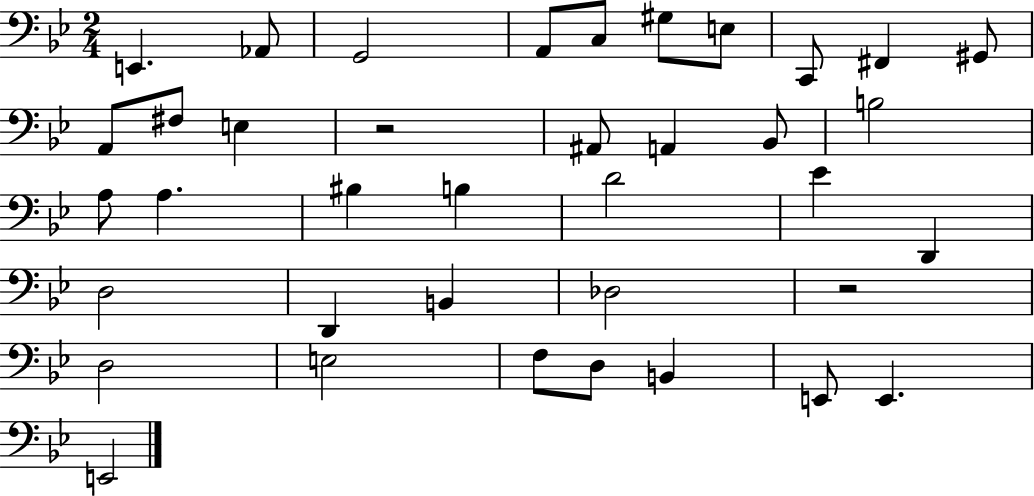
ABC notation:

X:1
T:
M:2/4
L:1/8
K:Bb clef=bass
=E,,3 _A,, | G,,4 | A,, C, ^G, =E, | C,, ^F,,2 ^G,, |
A,, ^F, =E,2 | z4 | ^A,, =A,,2 B,, | =B,4 |
A, A,3 | ^B,2 =B,2 | D4 | E2 D,,2 |
D,4 | D,,2 =B,,2 | _D,4 | z4 |
D,4 | =E,4 | F, D, =B,,2 | =E,, =E,,3 |
=E,,4 |]